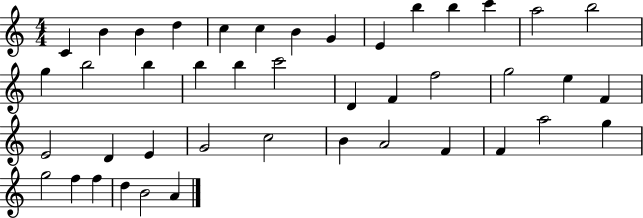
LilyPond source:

{
  \clef treble
  \numericTimeSignature
  \time 4/4
  \key c \major
  c'4 b'4 b'4 d''4 | c''4 c''4 b'4 g'4 | e'4 b''4 b''4 c'''4 | a''2 b''2 | \break g''4 b''2 b''4 | b''4 b''4 c'''2 | d'4 f'4 f''2 | g''2 e''4 f'4 | \break e'2 d'4 e'4 | g'2 c''2 | b'4 a'2 f'4 | f'4 a''2 g''4 | \break g''2 f''4 f''4 | d''4 b'2 a'4 | \bar "|."
}